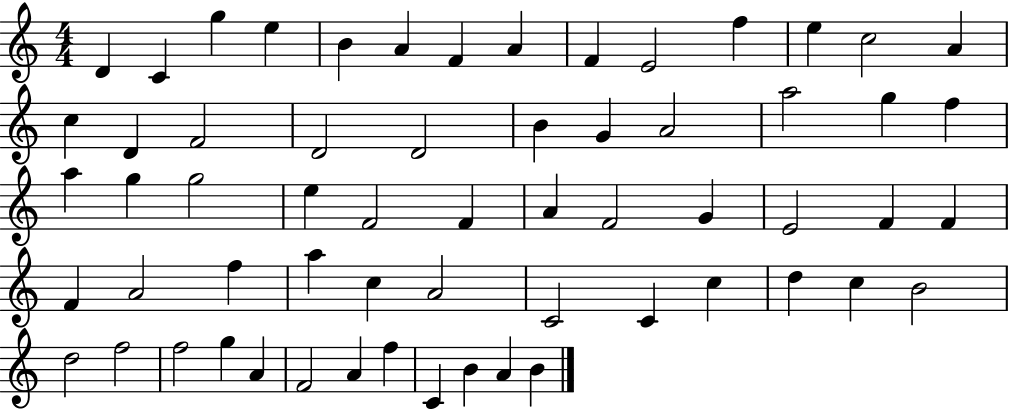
{
  \clef treble
  \numericTimeSignature
  \time 4/4
  \key c \major
  d'4 c'4 g''4 e''4 | b'4 a'4 f'4 a'4 | f'4 e'2 f''4 | e''4 c''2 a'4 | \break c''4 d'4 f'2 | d'2 d'2 | b'4 g'4 a'2 | a''2 g''4 f''4 | \break a''4 g''4 g''2 | e''4 f'2 f'4 | a'4 f'2 g'4 | e'2 f'4 f'4 | \break f'4 a'2 f''4 | a''4 c''4 a'2 | c'2 c'4 c''4 | d''4 c''4 b'2 | \break d''2 f''2 | f''2 g''4 a'4 | f'2 a'4 f''4 | c'4 b'4 a'4 b'4 | \break \bar "|."
}